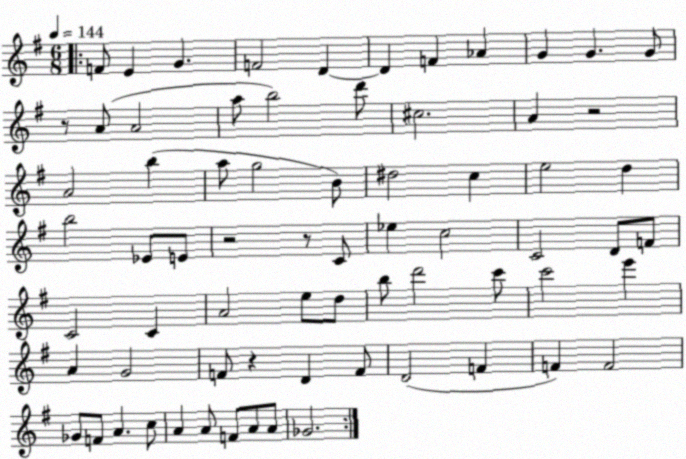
X:1
T:
M:6/8
L:1/8
Q:1/4=144
K:G
|: =F E2 G3 | =F4 D2- | D2 =F2 _A2 | G2 G3 G |
z (A A4 | a b4) d' | ^c6 | A2 z4 |
A4 (b2 | a g4 B) | ^d4 c2 | e4 d2 |
b4 _E =E | z4 z C | _e2 c4 | C4 D =F |
C4 C2 | A4 e d | b d'4 c' | c'4 e'2 |
A2 G4 | =F z2 D2 =F | (D4 =F2 | =F2) =F4 |
_G =F A3 c | A2 A =F A A | _G6 :|